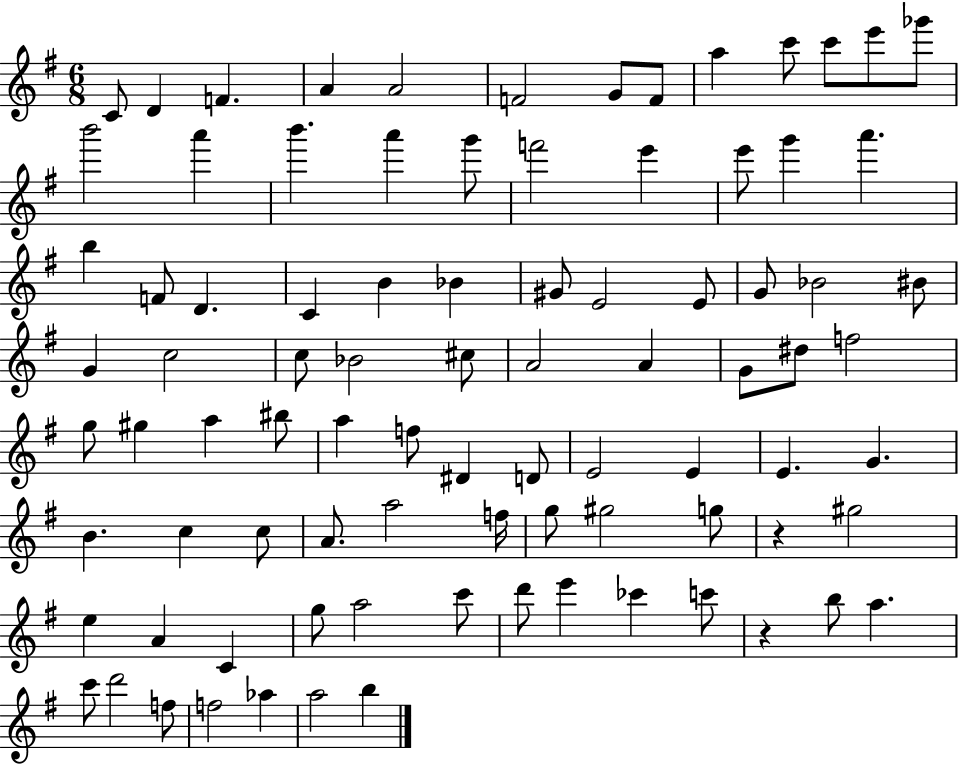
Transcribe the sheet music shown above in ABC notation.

X:1
T:
M:6/8
L:1/8
K:G
C D2 =F3 | A2 A4 | =F4 G =F | a2 c' c' e' _g' |
b'4 a'2 | b'3 a'2 g' | =f'4 e'2 | e' g'2 a'3 |
b2 =F D3 | C2 B2 _B2 | ^G E4 E | G _B4 ^B |
G2 c4 | c _B4 ^c | A4 A2 | G ^d =f4 |
g ^g2 a2 ^b | a2 =f ^D2 =D | E4 E2 | E3 G3 |
B3 c2 c | A3/2 a4 =f/2 | g ^g4 =g | z2 ^g4 |
e2 A2 C2 | g a4 c' | d' e'2 _c'2 =c' | z2 b a3 |
c' d'4 =f | =f4 _a2 | a4 b2 |]